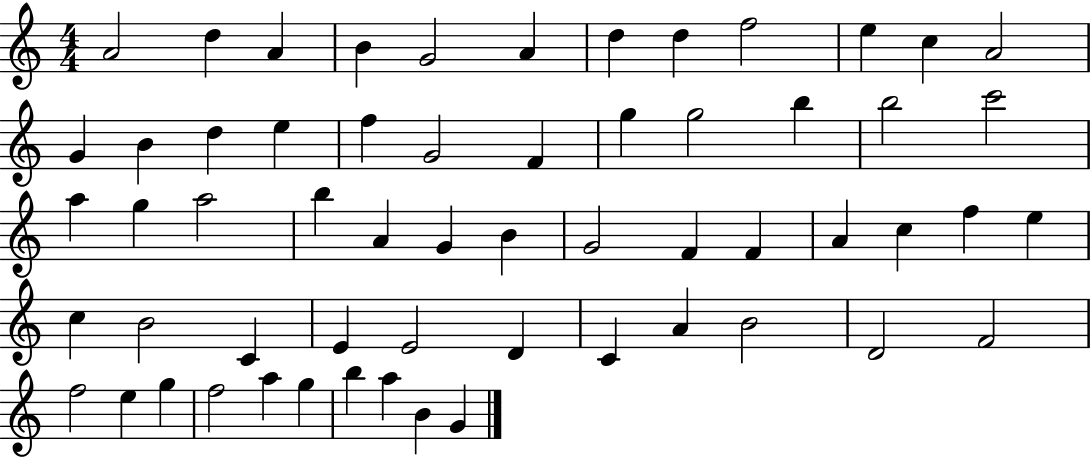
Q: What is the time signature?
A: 4/4